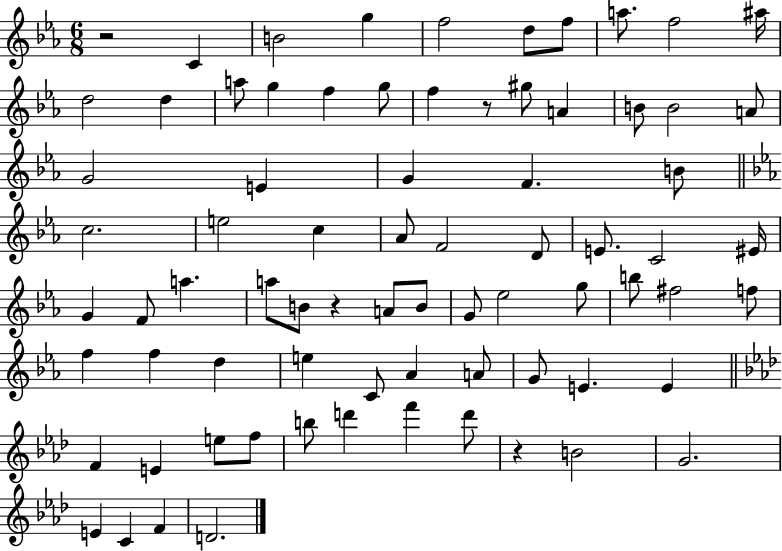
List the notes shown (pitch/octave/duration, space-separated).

R/h C4/q B4/h G5/q F5/h D5/e F5/e A5/e. F5/h A#5/s D5/h D5/q A5/e G5/q F5/q G5/e F5/q R/e G#5/e A4/q B4/e B4/h A4/e G4/h E4/q G4/q F4/q. B4/e C5/h. E5/h C5/q Ab4/e F4/h D4/e E4/e. C4/h E#4/s G4/q F4/e A5/q. A5/e B4/e R/q A4/e B4/e G4/e Eb5/h G5/e B5/e F#5/h F5/e F5/q F5/q D5/q E5/q C4/e Ab4/q A4/e G4/e E4/q. E4/q F4/q E4/q E5/e F5/e B5/e D6/q F6/q D6/e R/q B4/h G4/h. E4/q C4/q F4/q D4/h.